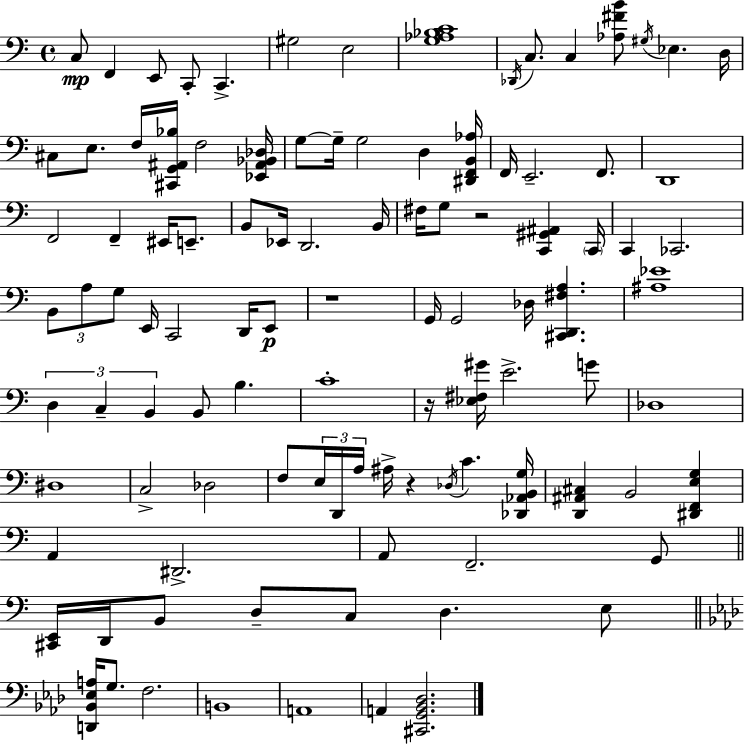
{
  \clef bass
  \time 4/4
  \defaultTimeSignature
  \key c \major
  c8\mp f,4 e,8 c,8-. c,4.-> | gis2 e2 | <g aes bes c'>1 | \acciaccatura { des,16 } c8. c4 <aes fis' b'>8 \acciaccatura { gis16 } ees4. d16 | \break cis8 e8. f16 <cis, g, ais, bes>16 f2 <ees, ais, bes, des>16 | g8~ g16-- g2 d4 <dis, f, b, aes>16 | f,16 e,2.-- f,8. | d,1 | \break f,2 f,4-- eis,16 e,8.-- | b,8 ees,16 d,2. b,16 | fis16 g8 r2 <c, gis, ais,>4 \parenthesize c,16 | c,4 ces,2. | \break \tuplet 3/2 { b,8 a8 g8 } e,16 c,2 d,16 e,8\p | r1 | g,16 g,2 des16 <cis, d, fis a>4. | <ais ees'>1 | \break \tuplet 3/2 { d4 c4-- b,4 } b,8 b4. | c'1-. | r16 <ees fis gis'>16 e'2.-> g'8 | des1 | \break dis1 | c2-> des2 | f8 \tuplet 3/2 { e16 d,16 a16 } ais16-> r4 \acciaccatura { des16 } c'4. <des, aes, b, g>16 | <d, ais, cis>4 b,2 <dis, f, e g>4 | \break a,4 dis,2.-> | a,8 f,2.-- g,8 | \bar "||" \break \key a \minor <cis, e,>16 d,16 b,8 d8-- c8 d4. e8 | \bar "||" \break \key aes \major <d, bes, ees a>16 g8. f2. | b,1 | a,1 | a,4 <cis, g, bes, des>2. | \break \bar "|."
}